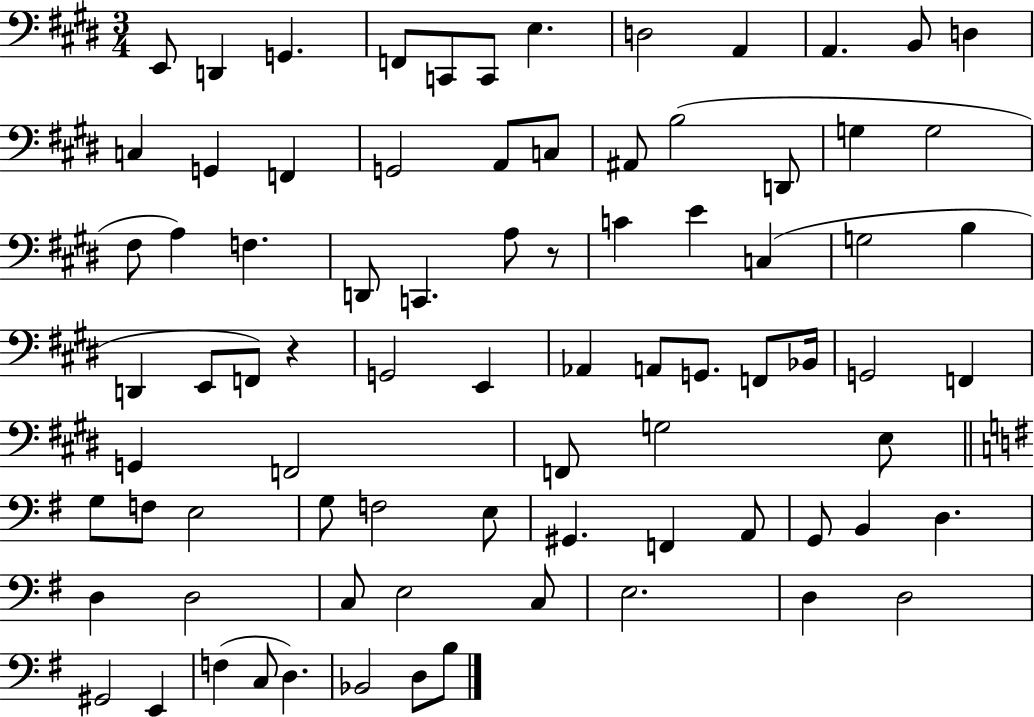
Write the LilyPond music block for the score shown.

{
  \clef bass
  \numericTimeSignature
  \time 3/4
  \key e \major
  e,8 d,4 g,4. | f,8 c,8 c,8 e4. | d2 a,4 | a,4. b,8 d4 | \break c4 g,4 f,4 | g,2 a,8 c8 | ais,8 b2( d,8 | g4 g2 | \break fis8 a4) f4. | d,8 c,4. a8 r8 | c'4 e'4 c4( | g2 b4 | \break d,4 e,8 f,8) r4 | g,2 e,4 | aes,4 a,8 g,8. f,8 bes,16 | g,2 f,4 | \break g,4 f,2 | f,8 g2 e8 | \bar "||" \break \key g \major g8 f8 e2 | g8 f2 e8 | gis,4. f,4 a,8 | g,8 b,4 d4. | \break d4 d2 | c8 e2 c8 | e2. | d4 d2 | \break gis,2 e,4 | f4( c8 d4.) | bes,2 d8 b8 | \bar "|."
}